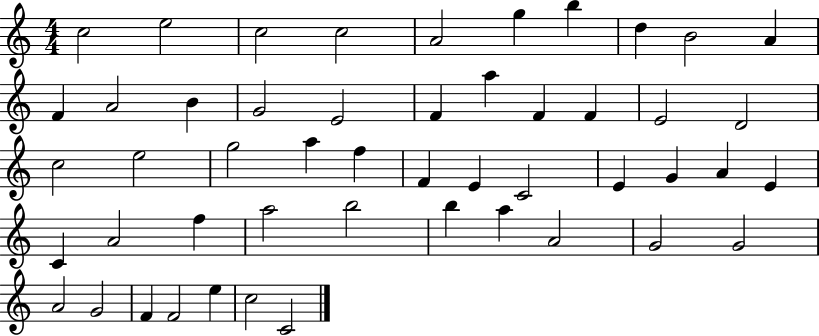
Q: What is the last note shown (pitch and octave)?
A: C4